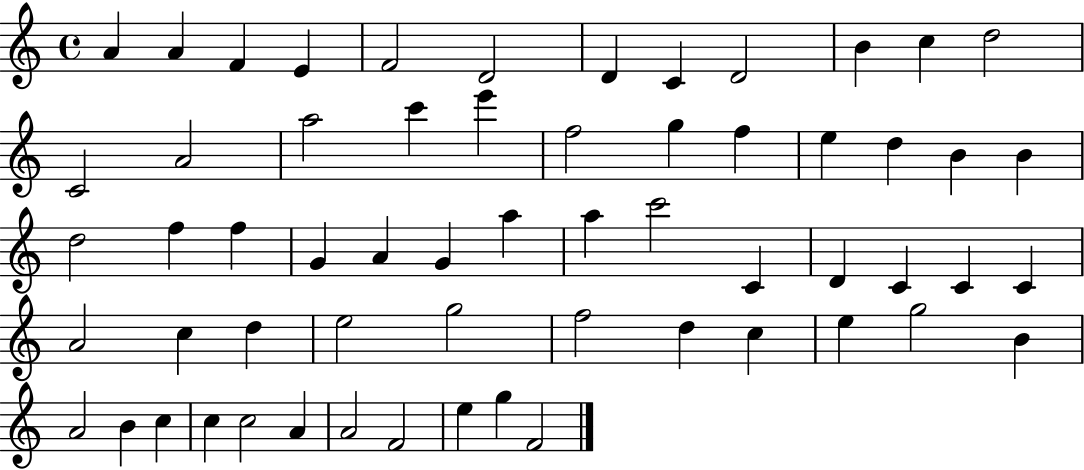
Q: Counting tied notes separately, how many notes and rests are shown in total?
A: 60